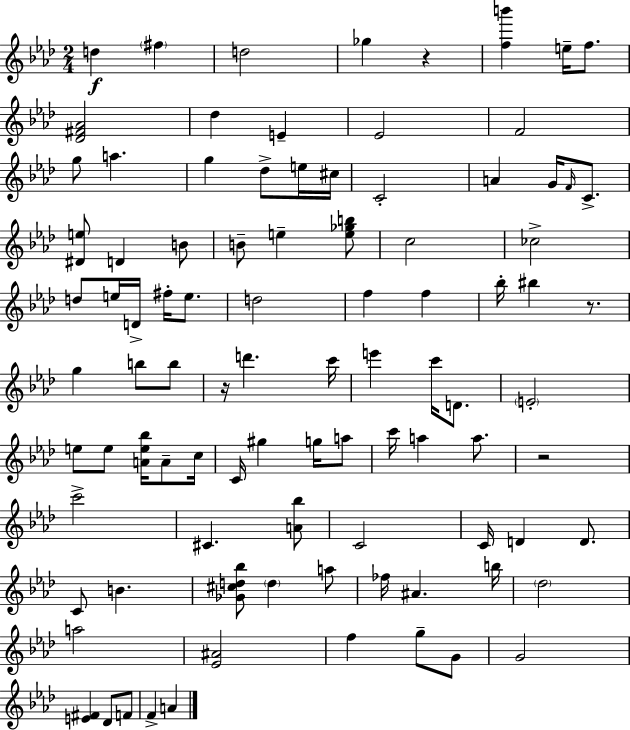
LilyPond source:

{
  \clef treble
  \numericTimeSignature
  \time 2/4
  \key f \minor
  d''4\f \parenthesize fis''4 | d''2 | ges''4 r4 | <f'' b'''>4 e''16-- f''8. | \break <des' fis' aes'>2 | des''4 e'4-- | ees'2 | f'2 | \break g''8 a''4. | g''4 des''8-> e''16 cis''16 | c'2-. | a'4 g'16 \grace { f'16 } c'8.-> | \break <dis' e''>8 d'4 b'8 | b'8-- e''4-- <e'' ges'' b''>8 | c''2 | ces''2-> | \break d''8 e''16 d'16-> fis''16-. e''8. | d''2 | f''4 f''4 | bes''16-. bis''4 r8. | \break g''4 b''8 b''8 | r16 d'''4. c'''16 | e'''4 c'''16 d'8. | \parenthesize e'2-. | \break e''8 e''8 <a' e'' bes''>16 a'8-- c''16 | c'16 gis''4 g''16 a''8 | c'''16 a''4 a''8. | r2 | \break c'''2-> | cis'4. <a' bes''>8 | c'2 | c'16 d'4 d'8. | \break c'8 b'4. | <ges' cis'' d'' bes''>8 \parenthesize d''4 a''8 | fes''16 ais'4. b''16 | \parenthesize des''2 | \break a''2 | <ees' ais'>2 | f''4 g''8-- g'8 | g'2 | \break <e' fis'>4 des'8 f'8 | f'4-> a'4 | \bar "|."
}